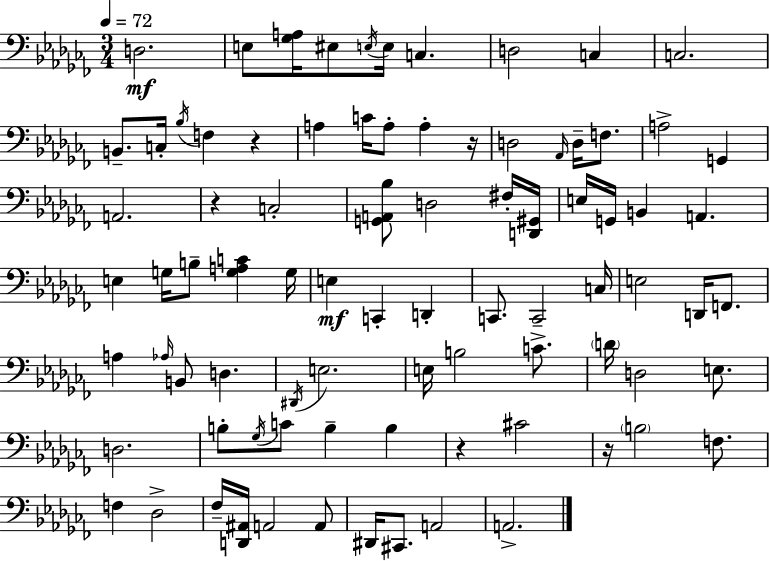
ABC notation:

X:1
T:
M:3/4
L:1/8
Q:1/4=72
K:Abm clef=bass
!mf!=D,6 | =E, [G,=A,]/2 ^E, {/=E,/2} =E,/2 =C,3 | =D,4 =C,2 | =C,6 |
!tenuto!=B,,3/2 .=C,/2 {/_B,/2} =F,2 z2 | =A,2 =C/2 .=A, .=A,2 z/2 | =D,4 {A,,/2} !tenuto!=D,/2 =F,3/2 | !accent!=A,4 =G,,2 |
=A,,6 | z2 .=C,4 | [=G,,=A,,B,] =D,4 .^F,/2 [=D,,^G,,]/2 | =E,/2 =G,,/2 =B,,2 =A,,3 |
=E,2 =G,/2 !tenuto!=B, [=G,=A,=C]2 =G,/2 | !mf!=E,2 .=C,,2 .=D,,2 | =C,,3/2 !tenuto!=C,,4 =C,/2 | =E,4 =D,,/2 =F,,3/2 |
=A,2 {_A,/2} =B,, =D,3 | {/^D,,/2} =E,6 | =E,/2 =B,4 !accent!=C3/2 | =D/2 =D,4 =E,3/2 |
=D,6 | .=B, {/G,/2} =C !tenuto!=B,2 =B,2 | z2 ^C4 | z/2 =B,4 =F,3/2 |
=F,2 !accent!D,4 | !tenuto!F,/2 [=D,,^A,,]/2 =A,,4 =A,, | ^D,,/2 ^C,,3/2 =A,,4 | !accent!=A,,6 |]